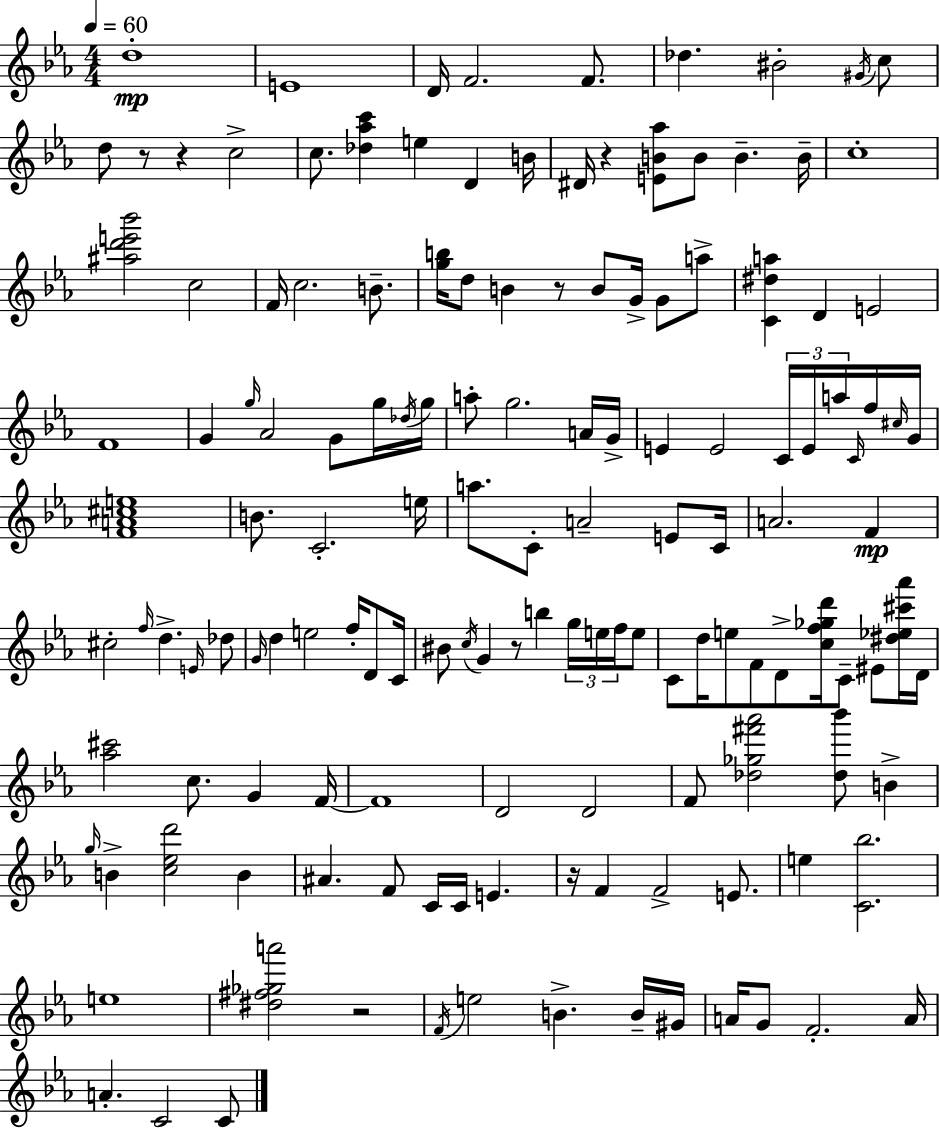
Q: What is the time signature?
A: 4/4